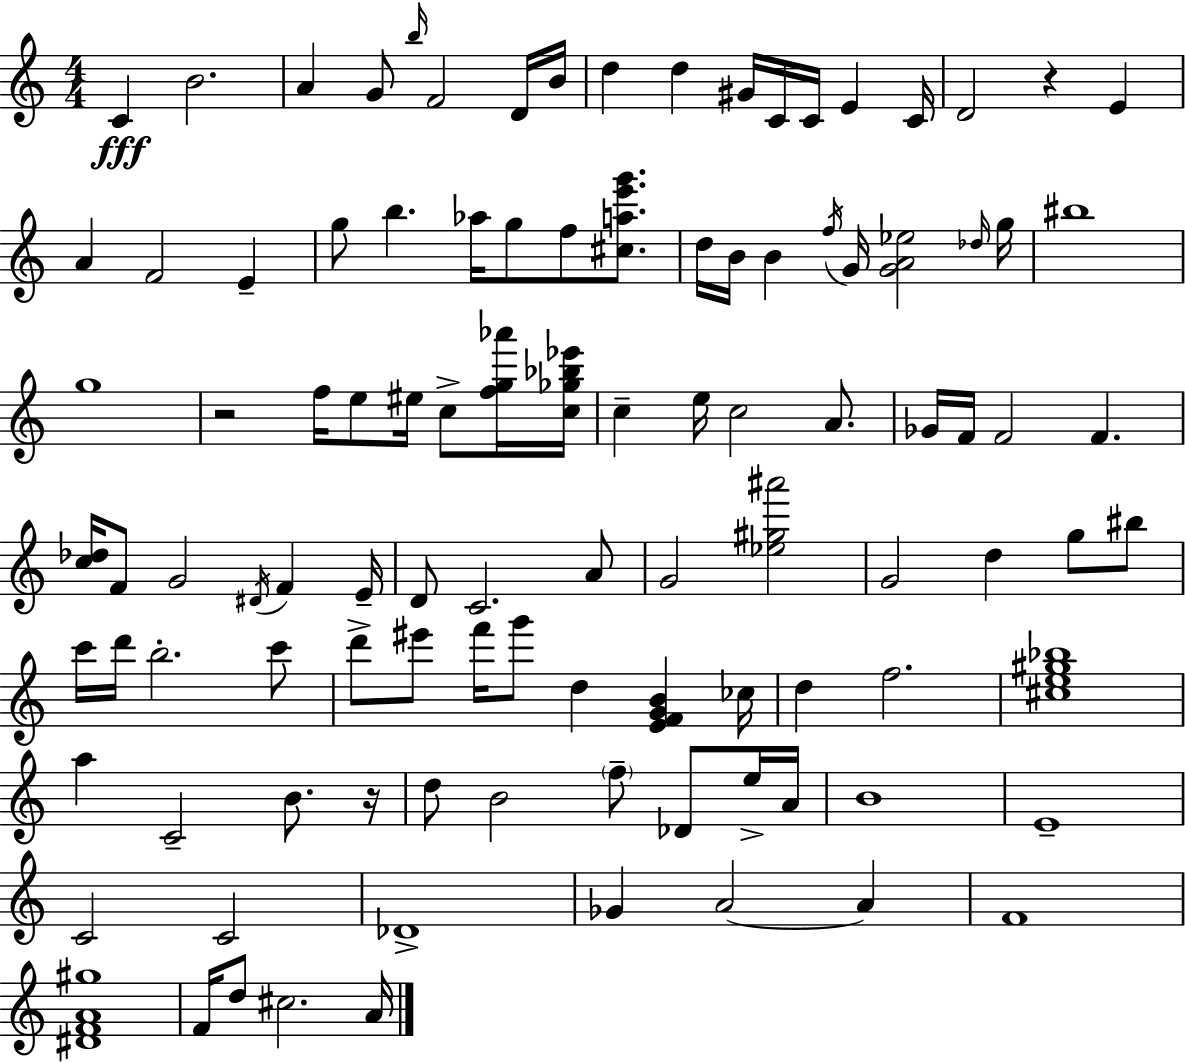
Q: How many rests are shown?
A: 3